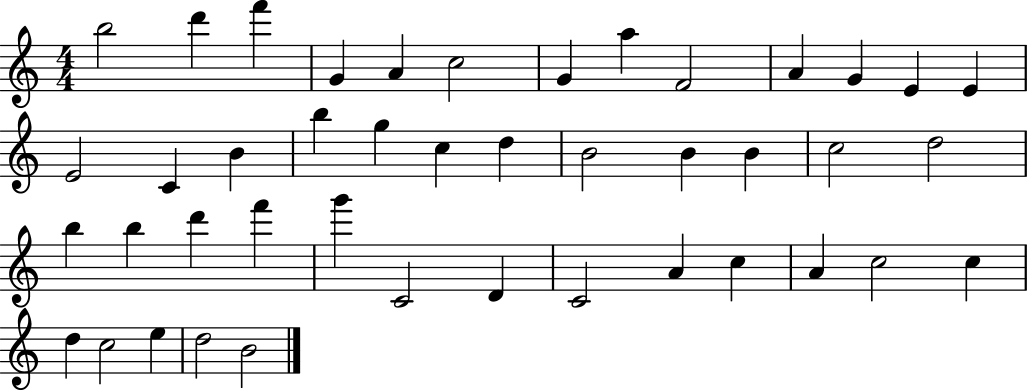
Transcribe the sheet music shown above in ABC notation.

X:1
T:
M:4/4
L:1/8
K:C
b4 d'2 f'2 | G2 A2 c4 | G2 a2 F4 | A2 G2 E2 E2 |
E4 C2 B2 | b2 g2 c2 d2 | B4 B2 B2 | c4 d4 |
b2 b2 d'2 f'2 | g'2 C4 D2 | C4 A2 c2 | A2 c4 c2 |
d2 c4 e2 | d4 B4 |]